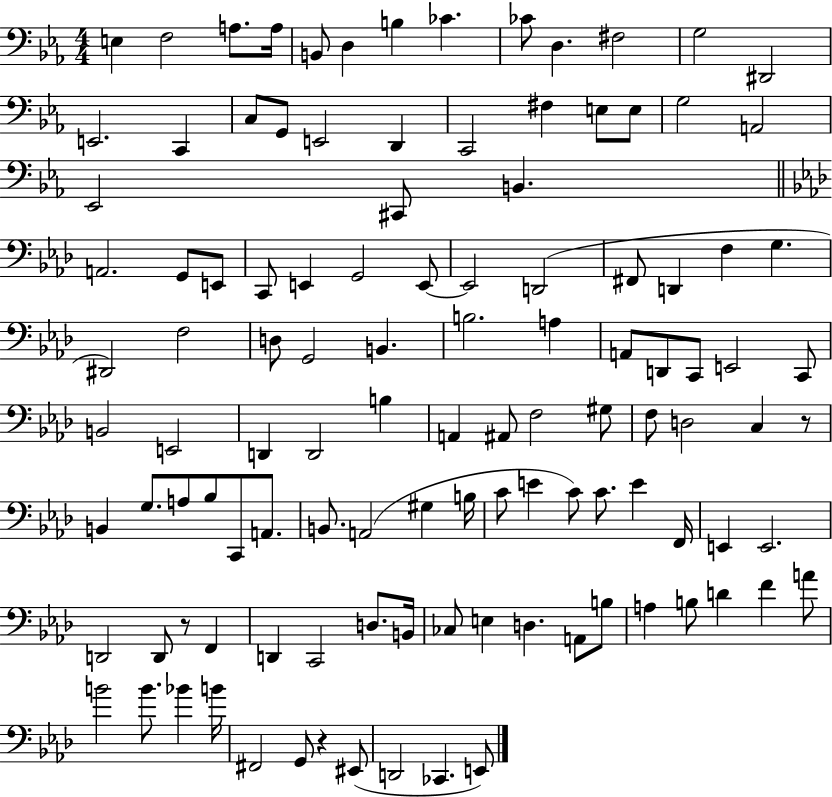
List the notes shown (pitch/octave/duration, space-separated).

E3/q F3/h A3/e. A3/s B2/e D3/q B3/q Cb4/q. Cb4/e D3/q. F#3/h G3/h D#2/h E2/h. C2/q C3/e G2/e E2/h D2/q C2/h F#3/q E3/e E3/e G3/h A2/h Eb2/h C#2/e B2/q. A2/h. G2/e E2/e C2/e E2/q G2/h E2/e E2/h D2/h F#2/e D2/q F3/q G3/q. D#2/h F3/h D3/e G2/h B2/q. B3/h. A3/q A2/e D2/e C2/e E2/h C2/e B2/h E2/h D2/q D2/h B3/q A2/q A#2/e F3/h G#3/e F3/e D3/h C3/q R/e B2/q G3/e. A3/e Bb3/e C2/e A2/e. B2/e. A2/h G#3/q B3/s C4/e E4/q C4/e C4/e. E4/q F2/s E2/q E2/h. D2/h D2/e R/e F2/q D2/q C2/h D3/e. B2/s Cb3/e E3/q D3/q. A2/e B3/e A3/q B3/e D4/q F4/q A4/e B4/h B4/e. Bb4/q B4/s F#2/h G2/e R/q E#2/e D2/h Cb2/q. E2/e